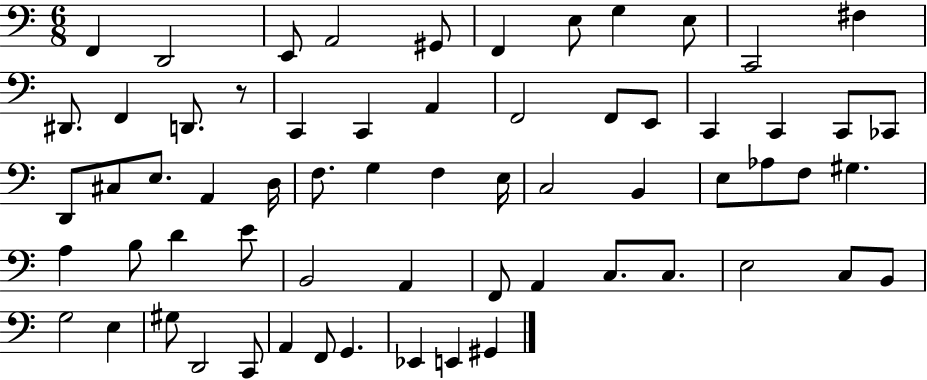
X:1
T:
M:6/8
L:1/8
K:C clef=bass
F,,2 D,,4 | E,, A,,4 ^G,, | F,,2 E, G,2 E, | C,,4 ^F,2 |
^D,,3/2 F,,2 =D,,3/2 z | C,,2 C,,2 A,,2 | F,,4 F,, E,, | C,,2 C,,2 C,, _C,, |
D,, ^C, E,3/2 A,,2 D,/2 | F,3/2 G,2 F,2 E,/2 | C,4 B,,2 | E, _A, F, ^G,3 |
A,2 B, D2 E | B,,4 A,,2 | F,, A,,2 C,3/2 C,3/2 | E,4 C, B,, |
G,4 E,2 | ^G, D,,4 C,, | A,,2 F,, G,,3 | _E,,2 =E,,2 ^G,,2 |]